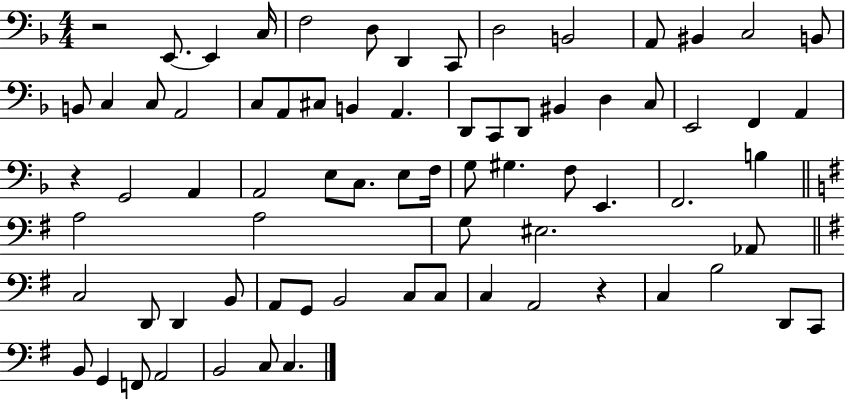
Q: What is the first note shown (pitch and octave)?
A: E2